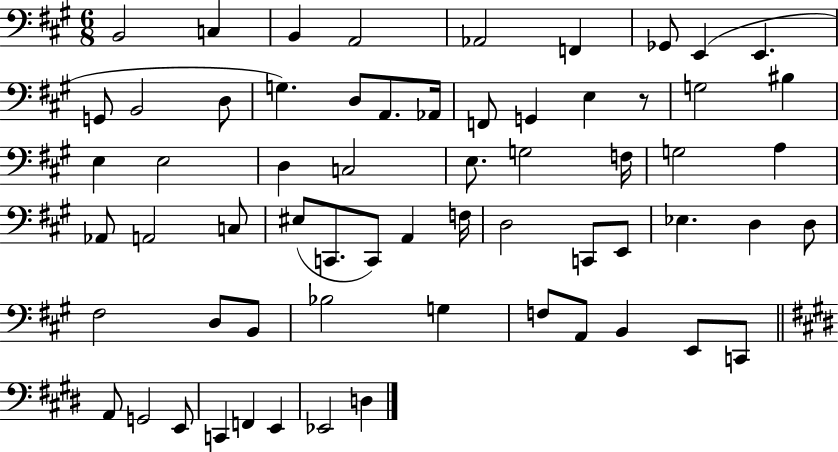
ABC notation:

X:1
T:
M:6/8
L:1/8
K:A clef=bass
B,,4 =C,2 | B,,2 A,,4 | _A,,4 =F,,2 | _G,, (E,,2 E,,3 |
=G,, B,,4 D, | =G,3) D, A,,3/2 _A,,/2 | =F,, =G,,2 E,2 z | =G,4 ^B,2 |
E,2 E,4 | D,2 =C,4 | E,3/2 =G,4 =F,/2 | =G,4 A,2 |
_A,, =A,,4 =C, | (^E, =C,,3/2 =C,,) A,,2 =F,/2 | D,4 =C,, E,, | _E,3 D,2 D, |
F,4 D, B,, | _B,4 =G,2 | =F, A,, B,,2 E,, =C,, ||
K:E clef=bass
A,, =G,,4 E,, | =C,,2 =F,,2 E,,2 | _E,,4 =D,2 |]